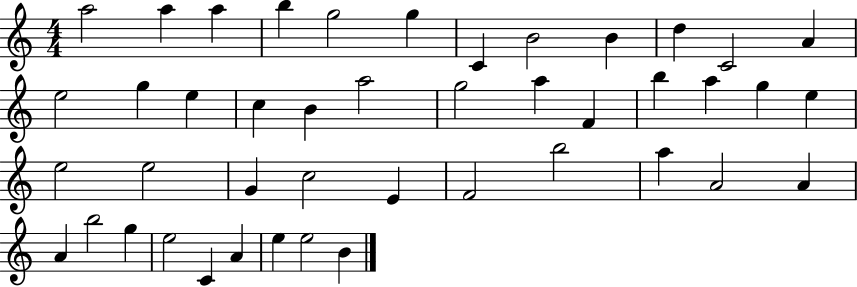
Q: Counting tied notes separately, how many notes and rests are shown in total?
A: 44